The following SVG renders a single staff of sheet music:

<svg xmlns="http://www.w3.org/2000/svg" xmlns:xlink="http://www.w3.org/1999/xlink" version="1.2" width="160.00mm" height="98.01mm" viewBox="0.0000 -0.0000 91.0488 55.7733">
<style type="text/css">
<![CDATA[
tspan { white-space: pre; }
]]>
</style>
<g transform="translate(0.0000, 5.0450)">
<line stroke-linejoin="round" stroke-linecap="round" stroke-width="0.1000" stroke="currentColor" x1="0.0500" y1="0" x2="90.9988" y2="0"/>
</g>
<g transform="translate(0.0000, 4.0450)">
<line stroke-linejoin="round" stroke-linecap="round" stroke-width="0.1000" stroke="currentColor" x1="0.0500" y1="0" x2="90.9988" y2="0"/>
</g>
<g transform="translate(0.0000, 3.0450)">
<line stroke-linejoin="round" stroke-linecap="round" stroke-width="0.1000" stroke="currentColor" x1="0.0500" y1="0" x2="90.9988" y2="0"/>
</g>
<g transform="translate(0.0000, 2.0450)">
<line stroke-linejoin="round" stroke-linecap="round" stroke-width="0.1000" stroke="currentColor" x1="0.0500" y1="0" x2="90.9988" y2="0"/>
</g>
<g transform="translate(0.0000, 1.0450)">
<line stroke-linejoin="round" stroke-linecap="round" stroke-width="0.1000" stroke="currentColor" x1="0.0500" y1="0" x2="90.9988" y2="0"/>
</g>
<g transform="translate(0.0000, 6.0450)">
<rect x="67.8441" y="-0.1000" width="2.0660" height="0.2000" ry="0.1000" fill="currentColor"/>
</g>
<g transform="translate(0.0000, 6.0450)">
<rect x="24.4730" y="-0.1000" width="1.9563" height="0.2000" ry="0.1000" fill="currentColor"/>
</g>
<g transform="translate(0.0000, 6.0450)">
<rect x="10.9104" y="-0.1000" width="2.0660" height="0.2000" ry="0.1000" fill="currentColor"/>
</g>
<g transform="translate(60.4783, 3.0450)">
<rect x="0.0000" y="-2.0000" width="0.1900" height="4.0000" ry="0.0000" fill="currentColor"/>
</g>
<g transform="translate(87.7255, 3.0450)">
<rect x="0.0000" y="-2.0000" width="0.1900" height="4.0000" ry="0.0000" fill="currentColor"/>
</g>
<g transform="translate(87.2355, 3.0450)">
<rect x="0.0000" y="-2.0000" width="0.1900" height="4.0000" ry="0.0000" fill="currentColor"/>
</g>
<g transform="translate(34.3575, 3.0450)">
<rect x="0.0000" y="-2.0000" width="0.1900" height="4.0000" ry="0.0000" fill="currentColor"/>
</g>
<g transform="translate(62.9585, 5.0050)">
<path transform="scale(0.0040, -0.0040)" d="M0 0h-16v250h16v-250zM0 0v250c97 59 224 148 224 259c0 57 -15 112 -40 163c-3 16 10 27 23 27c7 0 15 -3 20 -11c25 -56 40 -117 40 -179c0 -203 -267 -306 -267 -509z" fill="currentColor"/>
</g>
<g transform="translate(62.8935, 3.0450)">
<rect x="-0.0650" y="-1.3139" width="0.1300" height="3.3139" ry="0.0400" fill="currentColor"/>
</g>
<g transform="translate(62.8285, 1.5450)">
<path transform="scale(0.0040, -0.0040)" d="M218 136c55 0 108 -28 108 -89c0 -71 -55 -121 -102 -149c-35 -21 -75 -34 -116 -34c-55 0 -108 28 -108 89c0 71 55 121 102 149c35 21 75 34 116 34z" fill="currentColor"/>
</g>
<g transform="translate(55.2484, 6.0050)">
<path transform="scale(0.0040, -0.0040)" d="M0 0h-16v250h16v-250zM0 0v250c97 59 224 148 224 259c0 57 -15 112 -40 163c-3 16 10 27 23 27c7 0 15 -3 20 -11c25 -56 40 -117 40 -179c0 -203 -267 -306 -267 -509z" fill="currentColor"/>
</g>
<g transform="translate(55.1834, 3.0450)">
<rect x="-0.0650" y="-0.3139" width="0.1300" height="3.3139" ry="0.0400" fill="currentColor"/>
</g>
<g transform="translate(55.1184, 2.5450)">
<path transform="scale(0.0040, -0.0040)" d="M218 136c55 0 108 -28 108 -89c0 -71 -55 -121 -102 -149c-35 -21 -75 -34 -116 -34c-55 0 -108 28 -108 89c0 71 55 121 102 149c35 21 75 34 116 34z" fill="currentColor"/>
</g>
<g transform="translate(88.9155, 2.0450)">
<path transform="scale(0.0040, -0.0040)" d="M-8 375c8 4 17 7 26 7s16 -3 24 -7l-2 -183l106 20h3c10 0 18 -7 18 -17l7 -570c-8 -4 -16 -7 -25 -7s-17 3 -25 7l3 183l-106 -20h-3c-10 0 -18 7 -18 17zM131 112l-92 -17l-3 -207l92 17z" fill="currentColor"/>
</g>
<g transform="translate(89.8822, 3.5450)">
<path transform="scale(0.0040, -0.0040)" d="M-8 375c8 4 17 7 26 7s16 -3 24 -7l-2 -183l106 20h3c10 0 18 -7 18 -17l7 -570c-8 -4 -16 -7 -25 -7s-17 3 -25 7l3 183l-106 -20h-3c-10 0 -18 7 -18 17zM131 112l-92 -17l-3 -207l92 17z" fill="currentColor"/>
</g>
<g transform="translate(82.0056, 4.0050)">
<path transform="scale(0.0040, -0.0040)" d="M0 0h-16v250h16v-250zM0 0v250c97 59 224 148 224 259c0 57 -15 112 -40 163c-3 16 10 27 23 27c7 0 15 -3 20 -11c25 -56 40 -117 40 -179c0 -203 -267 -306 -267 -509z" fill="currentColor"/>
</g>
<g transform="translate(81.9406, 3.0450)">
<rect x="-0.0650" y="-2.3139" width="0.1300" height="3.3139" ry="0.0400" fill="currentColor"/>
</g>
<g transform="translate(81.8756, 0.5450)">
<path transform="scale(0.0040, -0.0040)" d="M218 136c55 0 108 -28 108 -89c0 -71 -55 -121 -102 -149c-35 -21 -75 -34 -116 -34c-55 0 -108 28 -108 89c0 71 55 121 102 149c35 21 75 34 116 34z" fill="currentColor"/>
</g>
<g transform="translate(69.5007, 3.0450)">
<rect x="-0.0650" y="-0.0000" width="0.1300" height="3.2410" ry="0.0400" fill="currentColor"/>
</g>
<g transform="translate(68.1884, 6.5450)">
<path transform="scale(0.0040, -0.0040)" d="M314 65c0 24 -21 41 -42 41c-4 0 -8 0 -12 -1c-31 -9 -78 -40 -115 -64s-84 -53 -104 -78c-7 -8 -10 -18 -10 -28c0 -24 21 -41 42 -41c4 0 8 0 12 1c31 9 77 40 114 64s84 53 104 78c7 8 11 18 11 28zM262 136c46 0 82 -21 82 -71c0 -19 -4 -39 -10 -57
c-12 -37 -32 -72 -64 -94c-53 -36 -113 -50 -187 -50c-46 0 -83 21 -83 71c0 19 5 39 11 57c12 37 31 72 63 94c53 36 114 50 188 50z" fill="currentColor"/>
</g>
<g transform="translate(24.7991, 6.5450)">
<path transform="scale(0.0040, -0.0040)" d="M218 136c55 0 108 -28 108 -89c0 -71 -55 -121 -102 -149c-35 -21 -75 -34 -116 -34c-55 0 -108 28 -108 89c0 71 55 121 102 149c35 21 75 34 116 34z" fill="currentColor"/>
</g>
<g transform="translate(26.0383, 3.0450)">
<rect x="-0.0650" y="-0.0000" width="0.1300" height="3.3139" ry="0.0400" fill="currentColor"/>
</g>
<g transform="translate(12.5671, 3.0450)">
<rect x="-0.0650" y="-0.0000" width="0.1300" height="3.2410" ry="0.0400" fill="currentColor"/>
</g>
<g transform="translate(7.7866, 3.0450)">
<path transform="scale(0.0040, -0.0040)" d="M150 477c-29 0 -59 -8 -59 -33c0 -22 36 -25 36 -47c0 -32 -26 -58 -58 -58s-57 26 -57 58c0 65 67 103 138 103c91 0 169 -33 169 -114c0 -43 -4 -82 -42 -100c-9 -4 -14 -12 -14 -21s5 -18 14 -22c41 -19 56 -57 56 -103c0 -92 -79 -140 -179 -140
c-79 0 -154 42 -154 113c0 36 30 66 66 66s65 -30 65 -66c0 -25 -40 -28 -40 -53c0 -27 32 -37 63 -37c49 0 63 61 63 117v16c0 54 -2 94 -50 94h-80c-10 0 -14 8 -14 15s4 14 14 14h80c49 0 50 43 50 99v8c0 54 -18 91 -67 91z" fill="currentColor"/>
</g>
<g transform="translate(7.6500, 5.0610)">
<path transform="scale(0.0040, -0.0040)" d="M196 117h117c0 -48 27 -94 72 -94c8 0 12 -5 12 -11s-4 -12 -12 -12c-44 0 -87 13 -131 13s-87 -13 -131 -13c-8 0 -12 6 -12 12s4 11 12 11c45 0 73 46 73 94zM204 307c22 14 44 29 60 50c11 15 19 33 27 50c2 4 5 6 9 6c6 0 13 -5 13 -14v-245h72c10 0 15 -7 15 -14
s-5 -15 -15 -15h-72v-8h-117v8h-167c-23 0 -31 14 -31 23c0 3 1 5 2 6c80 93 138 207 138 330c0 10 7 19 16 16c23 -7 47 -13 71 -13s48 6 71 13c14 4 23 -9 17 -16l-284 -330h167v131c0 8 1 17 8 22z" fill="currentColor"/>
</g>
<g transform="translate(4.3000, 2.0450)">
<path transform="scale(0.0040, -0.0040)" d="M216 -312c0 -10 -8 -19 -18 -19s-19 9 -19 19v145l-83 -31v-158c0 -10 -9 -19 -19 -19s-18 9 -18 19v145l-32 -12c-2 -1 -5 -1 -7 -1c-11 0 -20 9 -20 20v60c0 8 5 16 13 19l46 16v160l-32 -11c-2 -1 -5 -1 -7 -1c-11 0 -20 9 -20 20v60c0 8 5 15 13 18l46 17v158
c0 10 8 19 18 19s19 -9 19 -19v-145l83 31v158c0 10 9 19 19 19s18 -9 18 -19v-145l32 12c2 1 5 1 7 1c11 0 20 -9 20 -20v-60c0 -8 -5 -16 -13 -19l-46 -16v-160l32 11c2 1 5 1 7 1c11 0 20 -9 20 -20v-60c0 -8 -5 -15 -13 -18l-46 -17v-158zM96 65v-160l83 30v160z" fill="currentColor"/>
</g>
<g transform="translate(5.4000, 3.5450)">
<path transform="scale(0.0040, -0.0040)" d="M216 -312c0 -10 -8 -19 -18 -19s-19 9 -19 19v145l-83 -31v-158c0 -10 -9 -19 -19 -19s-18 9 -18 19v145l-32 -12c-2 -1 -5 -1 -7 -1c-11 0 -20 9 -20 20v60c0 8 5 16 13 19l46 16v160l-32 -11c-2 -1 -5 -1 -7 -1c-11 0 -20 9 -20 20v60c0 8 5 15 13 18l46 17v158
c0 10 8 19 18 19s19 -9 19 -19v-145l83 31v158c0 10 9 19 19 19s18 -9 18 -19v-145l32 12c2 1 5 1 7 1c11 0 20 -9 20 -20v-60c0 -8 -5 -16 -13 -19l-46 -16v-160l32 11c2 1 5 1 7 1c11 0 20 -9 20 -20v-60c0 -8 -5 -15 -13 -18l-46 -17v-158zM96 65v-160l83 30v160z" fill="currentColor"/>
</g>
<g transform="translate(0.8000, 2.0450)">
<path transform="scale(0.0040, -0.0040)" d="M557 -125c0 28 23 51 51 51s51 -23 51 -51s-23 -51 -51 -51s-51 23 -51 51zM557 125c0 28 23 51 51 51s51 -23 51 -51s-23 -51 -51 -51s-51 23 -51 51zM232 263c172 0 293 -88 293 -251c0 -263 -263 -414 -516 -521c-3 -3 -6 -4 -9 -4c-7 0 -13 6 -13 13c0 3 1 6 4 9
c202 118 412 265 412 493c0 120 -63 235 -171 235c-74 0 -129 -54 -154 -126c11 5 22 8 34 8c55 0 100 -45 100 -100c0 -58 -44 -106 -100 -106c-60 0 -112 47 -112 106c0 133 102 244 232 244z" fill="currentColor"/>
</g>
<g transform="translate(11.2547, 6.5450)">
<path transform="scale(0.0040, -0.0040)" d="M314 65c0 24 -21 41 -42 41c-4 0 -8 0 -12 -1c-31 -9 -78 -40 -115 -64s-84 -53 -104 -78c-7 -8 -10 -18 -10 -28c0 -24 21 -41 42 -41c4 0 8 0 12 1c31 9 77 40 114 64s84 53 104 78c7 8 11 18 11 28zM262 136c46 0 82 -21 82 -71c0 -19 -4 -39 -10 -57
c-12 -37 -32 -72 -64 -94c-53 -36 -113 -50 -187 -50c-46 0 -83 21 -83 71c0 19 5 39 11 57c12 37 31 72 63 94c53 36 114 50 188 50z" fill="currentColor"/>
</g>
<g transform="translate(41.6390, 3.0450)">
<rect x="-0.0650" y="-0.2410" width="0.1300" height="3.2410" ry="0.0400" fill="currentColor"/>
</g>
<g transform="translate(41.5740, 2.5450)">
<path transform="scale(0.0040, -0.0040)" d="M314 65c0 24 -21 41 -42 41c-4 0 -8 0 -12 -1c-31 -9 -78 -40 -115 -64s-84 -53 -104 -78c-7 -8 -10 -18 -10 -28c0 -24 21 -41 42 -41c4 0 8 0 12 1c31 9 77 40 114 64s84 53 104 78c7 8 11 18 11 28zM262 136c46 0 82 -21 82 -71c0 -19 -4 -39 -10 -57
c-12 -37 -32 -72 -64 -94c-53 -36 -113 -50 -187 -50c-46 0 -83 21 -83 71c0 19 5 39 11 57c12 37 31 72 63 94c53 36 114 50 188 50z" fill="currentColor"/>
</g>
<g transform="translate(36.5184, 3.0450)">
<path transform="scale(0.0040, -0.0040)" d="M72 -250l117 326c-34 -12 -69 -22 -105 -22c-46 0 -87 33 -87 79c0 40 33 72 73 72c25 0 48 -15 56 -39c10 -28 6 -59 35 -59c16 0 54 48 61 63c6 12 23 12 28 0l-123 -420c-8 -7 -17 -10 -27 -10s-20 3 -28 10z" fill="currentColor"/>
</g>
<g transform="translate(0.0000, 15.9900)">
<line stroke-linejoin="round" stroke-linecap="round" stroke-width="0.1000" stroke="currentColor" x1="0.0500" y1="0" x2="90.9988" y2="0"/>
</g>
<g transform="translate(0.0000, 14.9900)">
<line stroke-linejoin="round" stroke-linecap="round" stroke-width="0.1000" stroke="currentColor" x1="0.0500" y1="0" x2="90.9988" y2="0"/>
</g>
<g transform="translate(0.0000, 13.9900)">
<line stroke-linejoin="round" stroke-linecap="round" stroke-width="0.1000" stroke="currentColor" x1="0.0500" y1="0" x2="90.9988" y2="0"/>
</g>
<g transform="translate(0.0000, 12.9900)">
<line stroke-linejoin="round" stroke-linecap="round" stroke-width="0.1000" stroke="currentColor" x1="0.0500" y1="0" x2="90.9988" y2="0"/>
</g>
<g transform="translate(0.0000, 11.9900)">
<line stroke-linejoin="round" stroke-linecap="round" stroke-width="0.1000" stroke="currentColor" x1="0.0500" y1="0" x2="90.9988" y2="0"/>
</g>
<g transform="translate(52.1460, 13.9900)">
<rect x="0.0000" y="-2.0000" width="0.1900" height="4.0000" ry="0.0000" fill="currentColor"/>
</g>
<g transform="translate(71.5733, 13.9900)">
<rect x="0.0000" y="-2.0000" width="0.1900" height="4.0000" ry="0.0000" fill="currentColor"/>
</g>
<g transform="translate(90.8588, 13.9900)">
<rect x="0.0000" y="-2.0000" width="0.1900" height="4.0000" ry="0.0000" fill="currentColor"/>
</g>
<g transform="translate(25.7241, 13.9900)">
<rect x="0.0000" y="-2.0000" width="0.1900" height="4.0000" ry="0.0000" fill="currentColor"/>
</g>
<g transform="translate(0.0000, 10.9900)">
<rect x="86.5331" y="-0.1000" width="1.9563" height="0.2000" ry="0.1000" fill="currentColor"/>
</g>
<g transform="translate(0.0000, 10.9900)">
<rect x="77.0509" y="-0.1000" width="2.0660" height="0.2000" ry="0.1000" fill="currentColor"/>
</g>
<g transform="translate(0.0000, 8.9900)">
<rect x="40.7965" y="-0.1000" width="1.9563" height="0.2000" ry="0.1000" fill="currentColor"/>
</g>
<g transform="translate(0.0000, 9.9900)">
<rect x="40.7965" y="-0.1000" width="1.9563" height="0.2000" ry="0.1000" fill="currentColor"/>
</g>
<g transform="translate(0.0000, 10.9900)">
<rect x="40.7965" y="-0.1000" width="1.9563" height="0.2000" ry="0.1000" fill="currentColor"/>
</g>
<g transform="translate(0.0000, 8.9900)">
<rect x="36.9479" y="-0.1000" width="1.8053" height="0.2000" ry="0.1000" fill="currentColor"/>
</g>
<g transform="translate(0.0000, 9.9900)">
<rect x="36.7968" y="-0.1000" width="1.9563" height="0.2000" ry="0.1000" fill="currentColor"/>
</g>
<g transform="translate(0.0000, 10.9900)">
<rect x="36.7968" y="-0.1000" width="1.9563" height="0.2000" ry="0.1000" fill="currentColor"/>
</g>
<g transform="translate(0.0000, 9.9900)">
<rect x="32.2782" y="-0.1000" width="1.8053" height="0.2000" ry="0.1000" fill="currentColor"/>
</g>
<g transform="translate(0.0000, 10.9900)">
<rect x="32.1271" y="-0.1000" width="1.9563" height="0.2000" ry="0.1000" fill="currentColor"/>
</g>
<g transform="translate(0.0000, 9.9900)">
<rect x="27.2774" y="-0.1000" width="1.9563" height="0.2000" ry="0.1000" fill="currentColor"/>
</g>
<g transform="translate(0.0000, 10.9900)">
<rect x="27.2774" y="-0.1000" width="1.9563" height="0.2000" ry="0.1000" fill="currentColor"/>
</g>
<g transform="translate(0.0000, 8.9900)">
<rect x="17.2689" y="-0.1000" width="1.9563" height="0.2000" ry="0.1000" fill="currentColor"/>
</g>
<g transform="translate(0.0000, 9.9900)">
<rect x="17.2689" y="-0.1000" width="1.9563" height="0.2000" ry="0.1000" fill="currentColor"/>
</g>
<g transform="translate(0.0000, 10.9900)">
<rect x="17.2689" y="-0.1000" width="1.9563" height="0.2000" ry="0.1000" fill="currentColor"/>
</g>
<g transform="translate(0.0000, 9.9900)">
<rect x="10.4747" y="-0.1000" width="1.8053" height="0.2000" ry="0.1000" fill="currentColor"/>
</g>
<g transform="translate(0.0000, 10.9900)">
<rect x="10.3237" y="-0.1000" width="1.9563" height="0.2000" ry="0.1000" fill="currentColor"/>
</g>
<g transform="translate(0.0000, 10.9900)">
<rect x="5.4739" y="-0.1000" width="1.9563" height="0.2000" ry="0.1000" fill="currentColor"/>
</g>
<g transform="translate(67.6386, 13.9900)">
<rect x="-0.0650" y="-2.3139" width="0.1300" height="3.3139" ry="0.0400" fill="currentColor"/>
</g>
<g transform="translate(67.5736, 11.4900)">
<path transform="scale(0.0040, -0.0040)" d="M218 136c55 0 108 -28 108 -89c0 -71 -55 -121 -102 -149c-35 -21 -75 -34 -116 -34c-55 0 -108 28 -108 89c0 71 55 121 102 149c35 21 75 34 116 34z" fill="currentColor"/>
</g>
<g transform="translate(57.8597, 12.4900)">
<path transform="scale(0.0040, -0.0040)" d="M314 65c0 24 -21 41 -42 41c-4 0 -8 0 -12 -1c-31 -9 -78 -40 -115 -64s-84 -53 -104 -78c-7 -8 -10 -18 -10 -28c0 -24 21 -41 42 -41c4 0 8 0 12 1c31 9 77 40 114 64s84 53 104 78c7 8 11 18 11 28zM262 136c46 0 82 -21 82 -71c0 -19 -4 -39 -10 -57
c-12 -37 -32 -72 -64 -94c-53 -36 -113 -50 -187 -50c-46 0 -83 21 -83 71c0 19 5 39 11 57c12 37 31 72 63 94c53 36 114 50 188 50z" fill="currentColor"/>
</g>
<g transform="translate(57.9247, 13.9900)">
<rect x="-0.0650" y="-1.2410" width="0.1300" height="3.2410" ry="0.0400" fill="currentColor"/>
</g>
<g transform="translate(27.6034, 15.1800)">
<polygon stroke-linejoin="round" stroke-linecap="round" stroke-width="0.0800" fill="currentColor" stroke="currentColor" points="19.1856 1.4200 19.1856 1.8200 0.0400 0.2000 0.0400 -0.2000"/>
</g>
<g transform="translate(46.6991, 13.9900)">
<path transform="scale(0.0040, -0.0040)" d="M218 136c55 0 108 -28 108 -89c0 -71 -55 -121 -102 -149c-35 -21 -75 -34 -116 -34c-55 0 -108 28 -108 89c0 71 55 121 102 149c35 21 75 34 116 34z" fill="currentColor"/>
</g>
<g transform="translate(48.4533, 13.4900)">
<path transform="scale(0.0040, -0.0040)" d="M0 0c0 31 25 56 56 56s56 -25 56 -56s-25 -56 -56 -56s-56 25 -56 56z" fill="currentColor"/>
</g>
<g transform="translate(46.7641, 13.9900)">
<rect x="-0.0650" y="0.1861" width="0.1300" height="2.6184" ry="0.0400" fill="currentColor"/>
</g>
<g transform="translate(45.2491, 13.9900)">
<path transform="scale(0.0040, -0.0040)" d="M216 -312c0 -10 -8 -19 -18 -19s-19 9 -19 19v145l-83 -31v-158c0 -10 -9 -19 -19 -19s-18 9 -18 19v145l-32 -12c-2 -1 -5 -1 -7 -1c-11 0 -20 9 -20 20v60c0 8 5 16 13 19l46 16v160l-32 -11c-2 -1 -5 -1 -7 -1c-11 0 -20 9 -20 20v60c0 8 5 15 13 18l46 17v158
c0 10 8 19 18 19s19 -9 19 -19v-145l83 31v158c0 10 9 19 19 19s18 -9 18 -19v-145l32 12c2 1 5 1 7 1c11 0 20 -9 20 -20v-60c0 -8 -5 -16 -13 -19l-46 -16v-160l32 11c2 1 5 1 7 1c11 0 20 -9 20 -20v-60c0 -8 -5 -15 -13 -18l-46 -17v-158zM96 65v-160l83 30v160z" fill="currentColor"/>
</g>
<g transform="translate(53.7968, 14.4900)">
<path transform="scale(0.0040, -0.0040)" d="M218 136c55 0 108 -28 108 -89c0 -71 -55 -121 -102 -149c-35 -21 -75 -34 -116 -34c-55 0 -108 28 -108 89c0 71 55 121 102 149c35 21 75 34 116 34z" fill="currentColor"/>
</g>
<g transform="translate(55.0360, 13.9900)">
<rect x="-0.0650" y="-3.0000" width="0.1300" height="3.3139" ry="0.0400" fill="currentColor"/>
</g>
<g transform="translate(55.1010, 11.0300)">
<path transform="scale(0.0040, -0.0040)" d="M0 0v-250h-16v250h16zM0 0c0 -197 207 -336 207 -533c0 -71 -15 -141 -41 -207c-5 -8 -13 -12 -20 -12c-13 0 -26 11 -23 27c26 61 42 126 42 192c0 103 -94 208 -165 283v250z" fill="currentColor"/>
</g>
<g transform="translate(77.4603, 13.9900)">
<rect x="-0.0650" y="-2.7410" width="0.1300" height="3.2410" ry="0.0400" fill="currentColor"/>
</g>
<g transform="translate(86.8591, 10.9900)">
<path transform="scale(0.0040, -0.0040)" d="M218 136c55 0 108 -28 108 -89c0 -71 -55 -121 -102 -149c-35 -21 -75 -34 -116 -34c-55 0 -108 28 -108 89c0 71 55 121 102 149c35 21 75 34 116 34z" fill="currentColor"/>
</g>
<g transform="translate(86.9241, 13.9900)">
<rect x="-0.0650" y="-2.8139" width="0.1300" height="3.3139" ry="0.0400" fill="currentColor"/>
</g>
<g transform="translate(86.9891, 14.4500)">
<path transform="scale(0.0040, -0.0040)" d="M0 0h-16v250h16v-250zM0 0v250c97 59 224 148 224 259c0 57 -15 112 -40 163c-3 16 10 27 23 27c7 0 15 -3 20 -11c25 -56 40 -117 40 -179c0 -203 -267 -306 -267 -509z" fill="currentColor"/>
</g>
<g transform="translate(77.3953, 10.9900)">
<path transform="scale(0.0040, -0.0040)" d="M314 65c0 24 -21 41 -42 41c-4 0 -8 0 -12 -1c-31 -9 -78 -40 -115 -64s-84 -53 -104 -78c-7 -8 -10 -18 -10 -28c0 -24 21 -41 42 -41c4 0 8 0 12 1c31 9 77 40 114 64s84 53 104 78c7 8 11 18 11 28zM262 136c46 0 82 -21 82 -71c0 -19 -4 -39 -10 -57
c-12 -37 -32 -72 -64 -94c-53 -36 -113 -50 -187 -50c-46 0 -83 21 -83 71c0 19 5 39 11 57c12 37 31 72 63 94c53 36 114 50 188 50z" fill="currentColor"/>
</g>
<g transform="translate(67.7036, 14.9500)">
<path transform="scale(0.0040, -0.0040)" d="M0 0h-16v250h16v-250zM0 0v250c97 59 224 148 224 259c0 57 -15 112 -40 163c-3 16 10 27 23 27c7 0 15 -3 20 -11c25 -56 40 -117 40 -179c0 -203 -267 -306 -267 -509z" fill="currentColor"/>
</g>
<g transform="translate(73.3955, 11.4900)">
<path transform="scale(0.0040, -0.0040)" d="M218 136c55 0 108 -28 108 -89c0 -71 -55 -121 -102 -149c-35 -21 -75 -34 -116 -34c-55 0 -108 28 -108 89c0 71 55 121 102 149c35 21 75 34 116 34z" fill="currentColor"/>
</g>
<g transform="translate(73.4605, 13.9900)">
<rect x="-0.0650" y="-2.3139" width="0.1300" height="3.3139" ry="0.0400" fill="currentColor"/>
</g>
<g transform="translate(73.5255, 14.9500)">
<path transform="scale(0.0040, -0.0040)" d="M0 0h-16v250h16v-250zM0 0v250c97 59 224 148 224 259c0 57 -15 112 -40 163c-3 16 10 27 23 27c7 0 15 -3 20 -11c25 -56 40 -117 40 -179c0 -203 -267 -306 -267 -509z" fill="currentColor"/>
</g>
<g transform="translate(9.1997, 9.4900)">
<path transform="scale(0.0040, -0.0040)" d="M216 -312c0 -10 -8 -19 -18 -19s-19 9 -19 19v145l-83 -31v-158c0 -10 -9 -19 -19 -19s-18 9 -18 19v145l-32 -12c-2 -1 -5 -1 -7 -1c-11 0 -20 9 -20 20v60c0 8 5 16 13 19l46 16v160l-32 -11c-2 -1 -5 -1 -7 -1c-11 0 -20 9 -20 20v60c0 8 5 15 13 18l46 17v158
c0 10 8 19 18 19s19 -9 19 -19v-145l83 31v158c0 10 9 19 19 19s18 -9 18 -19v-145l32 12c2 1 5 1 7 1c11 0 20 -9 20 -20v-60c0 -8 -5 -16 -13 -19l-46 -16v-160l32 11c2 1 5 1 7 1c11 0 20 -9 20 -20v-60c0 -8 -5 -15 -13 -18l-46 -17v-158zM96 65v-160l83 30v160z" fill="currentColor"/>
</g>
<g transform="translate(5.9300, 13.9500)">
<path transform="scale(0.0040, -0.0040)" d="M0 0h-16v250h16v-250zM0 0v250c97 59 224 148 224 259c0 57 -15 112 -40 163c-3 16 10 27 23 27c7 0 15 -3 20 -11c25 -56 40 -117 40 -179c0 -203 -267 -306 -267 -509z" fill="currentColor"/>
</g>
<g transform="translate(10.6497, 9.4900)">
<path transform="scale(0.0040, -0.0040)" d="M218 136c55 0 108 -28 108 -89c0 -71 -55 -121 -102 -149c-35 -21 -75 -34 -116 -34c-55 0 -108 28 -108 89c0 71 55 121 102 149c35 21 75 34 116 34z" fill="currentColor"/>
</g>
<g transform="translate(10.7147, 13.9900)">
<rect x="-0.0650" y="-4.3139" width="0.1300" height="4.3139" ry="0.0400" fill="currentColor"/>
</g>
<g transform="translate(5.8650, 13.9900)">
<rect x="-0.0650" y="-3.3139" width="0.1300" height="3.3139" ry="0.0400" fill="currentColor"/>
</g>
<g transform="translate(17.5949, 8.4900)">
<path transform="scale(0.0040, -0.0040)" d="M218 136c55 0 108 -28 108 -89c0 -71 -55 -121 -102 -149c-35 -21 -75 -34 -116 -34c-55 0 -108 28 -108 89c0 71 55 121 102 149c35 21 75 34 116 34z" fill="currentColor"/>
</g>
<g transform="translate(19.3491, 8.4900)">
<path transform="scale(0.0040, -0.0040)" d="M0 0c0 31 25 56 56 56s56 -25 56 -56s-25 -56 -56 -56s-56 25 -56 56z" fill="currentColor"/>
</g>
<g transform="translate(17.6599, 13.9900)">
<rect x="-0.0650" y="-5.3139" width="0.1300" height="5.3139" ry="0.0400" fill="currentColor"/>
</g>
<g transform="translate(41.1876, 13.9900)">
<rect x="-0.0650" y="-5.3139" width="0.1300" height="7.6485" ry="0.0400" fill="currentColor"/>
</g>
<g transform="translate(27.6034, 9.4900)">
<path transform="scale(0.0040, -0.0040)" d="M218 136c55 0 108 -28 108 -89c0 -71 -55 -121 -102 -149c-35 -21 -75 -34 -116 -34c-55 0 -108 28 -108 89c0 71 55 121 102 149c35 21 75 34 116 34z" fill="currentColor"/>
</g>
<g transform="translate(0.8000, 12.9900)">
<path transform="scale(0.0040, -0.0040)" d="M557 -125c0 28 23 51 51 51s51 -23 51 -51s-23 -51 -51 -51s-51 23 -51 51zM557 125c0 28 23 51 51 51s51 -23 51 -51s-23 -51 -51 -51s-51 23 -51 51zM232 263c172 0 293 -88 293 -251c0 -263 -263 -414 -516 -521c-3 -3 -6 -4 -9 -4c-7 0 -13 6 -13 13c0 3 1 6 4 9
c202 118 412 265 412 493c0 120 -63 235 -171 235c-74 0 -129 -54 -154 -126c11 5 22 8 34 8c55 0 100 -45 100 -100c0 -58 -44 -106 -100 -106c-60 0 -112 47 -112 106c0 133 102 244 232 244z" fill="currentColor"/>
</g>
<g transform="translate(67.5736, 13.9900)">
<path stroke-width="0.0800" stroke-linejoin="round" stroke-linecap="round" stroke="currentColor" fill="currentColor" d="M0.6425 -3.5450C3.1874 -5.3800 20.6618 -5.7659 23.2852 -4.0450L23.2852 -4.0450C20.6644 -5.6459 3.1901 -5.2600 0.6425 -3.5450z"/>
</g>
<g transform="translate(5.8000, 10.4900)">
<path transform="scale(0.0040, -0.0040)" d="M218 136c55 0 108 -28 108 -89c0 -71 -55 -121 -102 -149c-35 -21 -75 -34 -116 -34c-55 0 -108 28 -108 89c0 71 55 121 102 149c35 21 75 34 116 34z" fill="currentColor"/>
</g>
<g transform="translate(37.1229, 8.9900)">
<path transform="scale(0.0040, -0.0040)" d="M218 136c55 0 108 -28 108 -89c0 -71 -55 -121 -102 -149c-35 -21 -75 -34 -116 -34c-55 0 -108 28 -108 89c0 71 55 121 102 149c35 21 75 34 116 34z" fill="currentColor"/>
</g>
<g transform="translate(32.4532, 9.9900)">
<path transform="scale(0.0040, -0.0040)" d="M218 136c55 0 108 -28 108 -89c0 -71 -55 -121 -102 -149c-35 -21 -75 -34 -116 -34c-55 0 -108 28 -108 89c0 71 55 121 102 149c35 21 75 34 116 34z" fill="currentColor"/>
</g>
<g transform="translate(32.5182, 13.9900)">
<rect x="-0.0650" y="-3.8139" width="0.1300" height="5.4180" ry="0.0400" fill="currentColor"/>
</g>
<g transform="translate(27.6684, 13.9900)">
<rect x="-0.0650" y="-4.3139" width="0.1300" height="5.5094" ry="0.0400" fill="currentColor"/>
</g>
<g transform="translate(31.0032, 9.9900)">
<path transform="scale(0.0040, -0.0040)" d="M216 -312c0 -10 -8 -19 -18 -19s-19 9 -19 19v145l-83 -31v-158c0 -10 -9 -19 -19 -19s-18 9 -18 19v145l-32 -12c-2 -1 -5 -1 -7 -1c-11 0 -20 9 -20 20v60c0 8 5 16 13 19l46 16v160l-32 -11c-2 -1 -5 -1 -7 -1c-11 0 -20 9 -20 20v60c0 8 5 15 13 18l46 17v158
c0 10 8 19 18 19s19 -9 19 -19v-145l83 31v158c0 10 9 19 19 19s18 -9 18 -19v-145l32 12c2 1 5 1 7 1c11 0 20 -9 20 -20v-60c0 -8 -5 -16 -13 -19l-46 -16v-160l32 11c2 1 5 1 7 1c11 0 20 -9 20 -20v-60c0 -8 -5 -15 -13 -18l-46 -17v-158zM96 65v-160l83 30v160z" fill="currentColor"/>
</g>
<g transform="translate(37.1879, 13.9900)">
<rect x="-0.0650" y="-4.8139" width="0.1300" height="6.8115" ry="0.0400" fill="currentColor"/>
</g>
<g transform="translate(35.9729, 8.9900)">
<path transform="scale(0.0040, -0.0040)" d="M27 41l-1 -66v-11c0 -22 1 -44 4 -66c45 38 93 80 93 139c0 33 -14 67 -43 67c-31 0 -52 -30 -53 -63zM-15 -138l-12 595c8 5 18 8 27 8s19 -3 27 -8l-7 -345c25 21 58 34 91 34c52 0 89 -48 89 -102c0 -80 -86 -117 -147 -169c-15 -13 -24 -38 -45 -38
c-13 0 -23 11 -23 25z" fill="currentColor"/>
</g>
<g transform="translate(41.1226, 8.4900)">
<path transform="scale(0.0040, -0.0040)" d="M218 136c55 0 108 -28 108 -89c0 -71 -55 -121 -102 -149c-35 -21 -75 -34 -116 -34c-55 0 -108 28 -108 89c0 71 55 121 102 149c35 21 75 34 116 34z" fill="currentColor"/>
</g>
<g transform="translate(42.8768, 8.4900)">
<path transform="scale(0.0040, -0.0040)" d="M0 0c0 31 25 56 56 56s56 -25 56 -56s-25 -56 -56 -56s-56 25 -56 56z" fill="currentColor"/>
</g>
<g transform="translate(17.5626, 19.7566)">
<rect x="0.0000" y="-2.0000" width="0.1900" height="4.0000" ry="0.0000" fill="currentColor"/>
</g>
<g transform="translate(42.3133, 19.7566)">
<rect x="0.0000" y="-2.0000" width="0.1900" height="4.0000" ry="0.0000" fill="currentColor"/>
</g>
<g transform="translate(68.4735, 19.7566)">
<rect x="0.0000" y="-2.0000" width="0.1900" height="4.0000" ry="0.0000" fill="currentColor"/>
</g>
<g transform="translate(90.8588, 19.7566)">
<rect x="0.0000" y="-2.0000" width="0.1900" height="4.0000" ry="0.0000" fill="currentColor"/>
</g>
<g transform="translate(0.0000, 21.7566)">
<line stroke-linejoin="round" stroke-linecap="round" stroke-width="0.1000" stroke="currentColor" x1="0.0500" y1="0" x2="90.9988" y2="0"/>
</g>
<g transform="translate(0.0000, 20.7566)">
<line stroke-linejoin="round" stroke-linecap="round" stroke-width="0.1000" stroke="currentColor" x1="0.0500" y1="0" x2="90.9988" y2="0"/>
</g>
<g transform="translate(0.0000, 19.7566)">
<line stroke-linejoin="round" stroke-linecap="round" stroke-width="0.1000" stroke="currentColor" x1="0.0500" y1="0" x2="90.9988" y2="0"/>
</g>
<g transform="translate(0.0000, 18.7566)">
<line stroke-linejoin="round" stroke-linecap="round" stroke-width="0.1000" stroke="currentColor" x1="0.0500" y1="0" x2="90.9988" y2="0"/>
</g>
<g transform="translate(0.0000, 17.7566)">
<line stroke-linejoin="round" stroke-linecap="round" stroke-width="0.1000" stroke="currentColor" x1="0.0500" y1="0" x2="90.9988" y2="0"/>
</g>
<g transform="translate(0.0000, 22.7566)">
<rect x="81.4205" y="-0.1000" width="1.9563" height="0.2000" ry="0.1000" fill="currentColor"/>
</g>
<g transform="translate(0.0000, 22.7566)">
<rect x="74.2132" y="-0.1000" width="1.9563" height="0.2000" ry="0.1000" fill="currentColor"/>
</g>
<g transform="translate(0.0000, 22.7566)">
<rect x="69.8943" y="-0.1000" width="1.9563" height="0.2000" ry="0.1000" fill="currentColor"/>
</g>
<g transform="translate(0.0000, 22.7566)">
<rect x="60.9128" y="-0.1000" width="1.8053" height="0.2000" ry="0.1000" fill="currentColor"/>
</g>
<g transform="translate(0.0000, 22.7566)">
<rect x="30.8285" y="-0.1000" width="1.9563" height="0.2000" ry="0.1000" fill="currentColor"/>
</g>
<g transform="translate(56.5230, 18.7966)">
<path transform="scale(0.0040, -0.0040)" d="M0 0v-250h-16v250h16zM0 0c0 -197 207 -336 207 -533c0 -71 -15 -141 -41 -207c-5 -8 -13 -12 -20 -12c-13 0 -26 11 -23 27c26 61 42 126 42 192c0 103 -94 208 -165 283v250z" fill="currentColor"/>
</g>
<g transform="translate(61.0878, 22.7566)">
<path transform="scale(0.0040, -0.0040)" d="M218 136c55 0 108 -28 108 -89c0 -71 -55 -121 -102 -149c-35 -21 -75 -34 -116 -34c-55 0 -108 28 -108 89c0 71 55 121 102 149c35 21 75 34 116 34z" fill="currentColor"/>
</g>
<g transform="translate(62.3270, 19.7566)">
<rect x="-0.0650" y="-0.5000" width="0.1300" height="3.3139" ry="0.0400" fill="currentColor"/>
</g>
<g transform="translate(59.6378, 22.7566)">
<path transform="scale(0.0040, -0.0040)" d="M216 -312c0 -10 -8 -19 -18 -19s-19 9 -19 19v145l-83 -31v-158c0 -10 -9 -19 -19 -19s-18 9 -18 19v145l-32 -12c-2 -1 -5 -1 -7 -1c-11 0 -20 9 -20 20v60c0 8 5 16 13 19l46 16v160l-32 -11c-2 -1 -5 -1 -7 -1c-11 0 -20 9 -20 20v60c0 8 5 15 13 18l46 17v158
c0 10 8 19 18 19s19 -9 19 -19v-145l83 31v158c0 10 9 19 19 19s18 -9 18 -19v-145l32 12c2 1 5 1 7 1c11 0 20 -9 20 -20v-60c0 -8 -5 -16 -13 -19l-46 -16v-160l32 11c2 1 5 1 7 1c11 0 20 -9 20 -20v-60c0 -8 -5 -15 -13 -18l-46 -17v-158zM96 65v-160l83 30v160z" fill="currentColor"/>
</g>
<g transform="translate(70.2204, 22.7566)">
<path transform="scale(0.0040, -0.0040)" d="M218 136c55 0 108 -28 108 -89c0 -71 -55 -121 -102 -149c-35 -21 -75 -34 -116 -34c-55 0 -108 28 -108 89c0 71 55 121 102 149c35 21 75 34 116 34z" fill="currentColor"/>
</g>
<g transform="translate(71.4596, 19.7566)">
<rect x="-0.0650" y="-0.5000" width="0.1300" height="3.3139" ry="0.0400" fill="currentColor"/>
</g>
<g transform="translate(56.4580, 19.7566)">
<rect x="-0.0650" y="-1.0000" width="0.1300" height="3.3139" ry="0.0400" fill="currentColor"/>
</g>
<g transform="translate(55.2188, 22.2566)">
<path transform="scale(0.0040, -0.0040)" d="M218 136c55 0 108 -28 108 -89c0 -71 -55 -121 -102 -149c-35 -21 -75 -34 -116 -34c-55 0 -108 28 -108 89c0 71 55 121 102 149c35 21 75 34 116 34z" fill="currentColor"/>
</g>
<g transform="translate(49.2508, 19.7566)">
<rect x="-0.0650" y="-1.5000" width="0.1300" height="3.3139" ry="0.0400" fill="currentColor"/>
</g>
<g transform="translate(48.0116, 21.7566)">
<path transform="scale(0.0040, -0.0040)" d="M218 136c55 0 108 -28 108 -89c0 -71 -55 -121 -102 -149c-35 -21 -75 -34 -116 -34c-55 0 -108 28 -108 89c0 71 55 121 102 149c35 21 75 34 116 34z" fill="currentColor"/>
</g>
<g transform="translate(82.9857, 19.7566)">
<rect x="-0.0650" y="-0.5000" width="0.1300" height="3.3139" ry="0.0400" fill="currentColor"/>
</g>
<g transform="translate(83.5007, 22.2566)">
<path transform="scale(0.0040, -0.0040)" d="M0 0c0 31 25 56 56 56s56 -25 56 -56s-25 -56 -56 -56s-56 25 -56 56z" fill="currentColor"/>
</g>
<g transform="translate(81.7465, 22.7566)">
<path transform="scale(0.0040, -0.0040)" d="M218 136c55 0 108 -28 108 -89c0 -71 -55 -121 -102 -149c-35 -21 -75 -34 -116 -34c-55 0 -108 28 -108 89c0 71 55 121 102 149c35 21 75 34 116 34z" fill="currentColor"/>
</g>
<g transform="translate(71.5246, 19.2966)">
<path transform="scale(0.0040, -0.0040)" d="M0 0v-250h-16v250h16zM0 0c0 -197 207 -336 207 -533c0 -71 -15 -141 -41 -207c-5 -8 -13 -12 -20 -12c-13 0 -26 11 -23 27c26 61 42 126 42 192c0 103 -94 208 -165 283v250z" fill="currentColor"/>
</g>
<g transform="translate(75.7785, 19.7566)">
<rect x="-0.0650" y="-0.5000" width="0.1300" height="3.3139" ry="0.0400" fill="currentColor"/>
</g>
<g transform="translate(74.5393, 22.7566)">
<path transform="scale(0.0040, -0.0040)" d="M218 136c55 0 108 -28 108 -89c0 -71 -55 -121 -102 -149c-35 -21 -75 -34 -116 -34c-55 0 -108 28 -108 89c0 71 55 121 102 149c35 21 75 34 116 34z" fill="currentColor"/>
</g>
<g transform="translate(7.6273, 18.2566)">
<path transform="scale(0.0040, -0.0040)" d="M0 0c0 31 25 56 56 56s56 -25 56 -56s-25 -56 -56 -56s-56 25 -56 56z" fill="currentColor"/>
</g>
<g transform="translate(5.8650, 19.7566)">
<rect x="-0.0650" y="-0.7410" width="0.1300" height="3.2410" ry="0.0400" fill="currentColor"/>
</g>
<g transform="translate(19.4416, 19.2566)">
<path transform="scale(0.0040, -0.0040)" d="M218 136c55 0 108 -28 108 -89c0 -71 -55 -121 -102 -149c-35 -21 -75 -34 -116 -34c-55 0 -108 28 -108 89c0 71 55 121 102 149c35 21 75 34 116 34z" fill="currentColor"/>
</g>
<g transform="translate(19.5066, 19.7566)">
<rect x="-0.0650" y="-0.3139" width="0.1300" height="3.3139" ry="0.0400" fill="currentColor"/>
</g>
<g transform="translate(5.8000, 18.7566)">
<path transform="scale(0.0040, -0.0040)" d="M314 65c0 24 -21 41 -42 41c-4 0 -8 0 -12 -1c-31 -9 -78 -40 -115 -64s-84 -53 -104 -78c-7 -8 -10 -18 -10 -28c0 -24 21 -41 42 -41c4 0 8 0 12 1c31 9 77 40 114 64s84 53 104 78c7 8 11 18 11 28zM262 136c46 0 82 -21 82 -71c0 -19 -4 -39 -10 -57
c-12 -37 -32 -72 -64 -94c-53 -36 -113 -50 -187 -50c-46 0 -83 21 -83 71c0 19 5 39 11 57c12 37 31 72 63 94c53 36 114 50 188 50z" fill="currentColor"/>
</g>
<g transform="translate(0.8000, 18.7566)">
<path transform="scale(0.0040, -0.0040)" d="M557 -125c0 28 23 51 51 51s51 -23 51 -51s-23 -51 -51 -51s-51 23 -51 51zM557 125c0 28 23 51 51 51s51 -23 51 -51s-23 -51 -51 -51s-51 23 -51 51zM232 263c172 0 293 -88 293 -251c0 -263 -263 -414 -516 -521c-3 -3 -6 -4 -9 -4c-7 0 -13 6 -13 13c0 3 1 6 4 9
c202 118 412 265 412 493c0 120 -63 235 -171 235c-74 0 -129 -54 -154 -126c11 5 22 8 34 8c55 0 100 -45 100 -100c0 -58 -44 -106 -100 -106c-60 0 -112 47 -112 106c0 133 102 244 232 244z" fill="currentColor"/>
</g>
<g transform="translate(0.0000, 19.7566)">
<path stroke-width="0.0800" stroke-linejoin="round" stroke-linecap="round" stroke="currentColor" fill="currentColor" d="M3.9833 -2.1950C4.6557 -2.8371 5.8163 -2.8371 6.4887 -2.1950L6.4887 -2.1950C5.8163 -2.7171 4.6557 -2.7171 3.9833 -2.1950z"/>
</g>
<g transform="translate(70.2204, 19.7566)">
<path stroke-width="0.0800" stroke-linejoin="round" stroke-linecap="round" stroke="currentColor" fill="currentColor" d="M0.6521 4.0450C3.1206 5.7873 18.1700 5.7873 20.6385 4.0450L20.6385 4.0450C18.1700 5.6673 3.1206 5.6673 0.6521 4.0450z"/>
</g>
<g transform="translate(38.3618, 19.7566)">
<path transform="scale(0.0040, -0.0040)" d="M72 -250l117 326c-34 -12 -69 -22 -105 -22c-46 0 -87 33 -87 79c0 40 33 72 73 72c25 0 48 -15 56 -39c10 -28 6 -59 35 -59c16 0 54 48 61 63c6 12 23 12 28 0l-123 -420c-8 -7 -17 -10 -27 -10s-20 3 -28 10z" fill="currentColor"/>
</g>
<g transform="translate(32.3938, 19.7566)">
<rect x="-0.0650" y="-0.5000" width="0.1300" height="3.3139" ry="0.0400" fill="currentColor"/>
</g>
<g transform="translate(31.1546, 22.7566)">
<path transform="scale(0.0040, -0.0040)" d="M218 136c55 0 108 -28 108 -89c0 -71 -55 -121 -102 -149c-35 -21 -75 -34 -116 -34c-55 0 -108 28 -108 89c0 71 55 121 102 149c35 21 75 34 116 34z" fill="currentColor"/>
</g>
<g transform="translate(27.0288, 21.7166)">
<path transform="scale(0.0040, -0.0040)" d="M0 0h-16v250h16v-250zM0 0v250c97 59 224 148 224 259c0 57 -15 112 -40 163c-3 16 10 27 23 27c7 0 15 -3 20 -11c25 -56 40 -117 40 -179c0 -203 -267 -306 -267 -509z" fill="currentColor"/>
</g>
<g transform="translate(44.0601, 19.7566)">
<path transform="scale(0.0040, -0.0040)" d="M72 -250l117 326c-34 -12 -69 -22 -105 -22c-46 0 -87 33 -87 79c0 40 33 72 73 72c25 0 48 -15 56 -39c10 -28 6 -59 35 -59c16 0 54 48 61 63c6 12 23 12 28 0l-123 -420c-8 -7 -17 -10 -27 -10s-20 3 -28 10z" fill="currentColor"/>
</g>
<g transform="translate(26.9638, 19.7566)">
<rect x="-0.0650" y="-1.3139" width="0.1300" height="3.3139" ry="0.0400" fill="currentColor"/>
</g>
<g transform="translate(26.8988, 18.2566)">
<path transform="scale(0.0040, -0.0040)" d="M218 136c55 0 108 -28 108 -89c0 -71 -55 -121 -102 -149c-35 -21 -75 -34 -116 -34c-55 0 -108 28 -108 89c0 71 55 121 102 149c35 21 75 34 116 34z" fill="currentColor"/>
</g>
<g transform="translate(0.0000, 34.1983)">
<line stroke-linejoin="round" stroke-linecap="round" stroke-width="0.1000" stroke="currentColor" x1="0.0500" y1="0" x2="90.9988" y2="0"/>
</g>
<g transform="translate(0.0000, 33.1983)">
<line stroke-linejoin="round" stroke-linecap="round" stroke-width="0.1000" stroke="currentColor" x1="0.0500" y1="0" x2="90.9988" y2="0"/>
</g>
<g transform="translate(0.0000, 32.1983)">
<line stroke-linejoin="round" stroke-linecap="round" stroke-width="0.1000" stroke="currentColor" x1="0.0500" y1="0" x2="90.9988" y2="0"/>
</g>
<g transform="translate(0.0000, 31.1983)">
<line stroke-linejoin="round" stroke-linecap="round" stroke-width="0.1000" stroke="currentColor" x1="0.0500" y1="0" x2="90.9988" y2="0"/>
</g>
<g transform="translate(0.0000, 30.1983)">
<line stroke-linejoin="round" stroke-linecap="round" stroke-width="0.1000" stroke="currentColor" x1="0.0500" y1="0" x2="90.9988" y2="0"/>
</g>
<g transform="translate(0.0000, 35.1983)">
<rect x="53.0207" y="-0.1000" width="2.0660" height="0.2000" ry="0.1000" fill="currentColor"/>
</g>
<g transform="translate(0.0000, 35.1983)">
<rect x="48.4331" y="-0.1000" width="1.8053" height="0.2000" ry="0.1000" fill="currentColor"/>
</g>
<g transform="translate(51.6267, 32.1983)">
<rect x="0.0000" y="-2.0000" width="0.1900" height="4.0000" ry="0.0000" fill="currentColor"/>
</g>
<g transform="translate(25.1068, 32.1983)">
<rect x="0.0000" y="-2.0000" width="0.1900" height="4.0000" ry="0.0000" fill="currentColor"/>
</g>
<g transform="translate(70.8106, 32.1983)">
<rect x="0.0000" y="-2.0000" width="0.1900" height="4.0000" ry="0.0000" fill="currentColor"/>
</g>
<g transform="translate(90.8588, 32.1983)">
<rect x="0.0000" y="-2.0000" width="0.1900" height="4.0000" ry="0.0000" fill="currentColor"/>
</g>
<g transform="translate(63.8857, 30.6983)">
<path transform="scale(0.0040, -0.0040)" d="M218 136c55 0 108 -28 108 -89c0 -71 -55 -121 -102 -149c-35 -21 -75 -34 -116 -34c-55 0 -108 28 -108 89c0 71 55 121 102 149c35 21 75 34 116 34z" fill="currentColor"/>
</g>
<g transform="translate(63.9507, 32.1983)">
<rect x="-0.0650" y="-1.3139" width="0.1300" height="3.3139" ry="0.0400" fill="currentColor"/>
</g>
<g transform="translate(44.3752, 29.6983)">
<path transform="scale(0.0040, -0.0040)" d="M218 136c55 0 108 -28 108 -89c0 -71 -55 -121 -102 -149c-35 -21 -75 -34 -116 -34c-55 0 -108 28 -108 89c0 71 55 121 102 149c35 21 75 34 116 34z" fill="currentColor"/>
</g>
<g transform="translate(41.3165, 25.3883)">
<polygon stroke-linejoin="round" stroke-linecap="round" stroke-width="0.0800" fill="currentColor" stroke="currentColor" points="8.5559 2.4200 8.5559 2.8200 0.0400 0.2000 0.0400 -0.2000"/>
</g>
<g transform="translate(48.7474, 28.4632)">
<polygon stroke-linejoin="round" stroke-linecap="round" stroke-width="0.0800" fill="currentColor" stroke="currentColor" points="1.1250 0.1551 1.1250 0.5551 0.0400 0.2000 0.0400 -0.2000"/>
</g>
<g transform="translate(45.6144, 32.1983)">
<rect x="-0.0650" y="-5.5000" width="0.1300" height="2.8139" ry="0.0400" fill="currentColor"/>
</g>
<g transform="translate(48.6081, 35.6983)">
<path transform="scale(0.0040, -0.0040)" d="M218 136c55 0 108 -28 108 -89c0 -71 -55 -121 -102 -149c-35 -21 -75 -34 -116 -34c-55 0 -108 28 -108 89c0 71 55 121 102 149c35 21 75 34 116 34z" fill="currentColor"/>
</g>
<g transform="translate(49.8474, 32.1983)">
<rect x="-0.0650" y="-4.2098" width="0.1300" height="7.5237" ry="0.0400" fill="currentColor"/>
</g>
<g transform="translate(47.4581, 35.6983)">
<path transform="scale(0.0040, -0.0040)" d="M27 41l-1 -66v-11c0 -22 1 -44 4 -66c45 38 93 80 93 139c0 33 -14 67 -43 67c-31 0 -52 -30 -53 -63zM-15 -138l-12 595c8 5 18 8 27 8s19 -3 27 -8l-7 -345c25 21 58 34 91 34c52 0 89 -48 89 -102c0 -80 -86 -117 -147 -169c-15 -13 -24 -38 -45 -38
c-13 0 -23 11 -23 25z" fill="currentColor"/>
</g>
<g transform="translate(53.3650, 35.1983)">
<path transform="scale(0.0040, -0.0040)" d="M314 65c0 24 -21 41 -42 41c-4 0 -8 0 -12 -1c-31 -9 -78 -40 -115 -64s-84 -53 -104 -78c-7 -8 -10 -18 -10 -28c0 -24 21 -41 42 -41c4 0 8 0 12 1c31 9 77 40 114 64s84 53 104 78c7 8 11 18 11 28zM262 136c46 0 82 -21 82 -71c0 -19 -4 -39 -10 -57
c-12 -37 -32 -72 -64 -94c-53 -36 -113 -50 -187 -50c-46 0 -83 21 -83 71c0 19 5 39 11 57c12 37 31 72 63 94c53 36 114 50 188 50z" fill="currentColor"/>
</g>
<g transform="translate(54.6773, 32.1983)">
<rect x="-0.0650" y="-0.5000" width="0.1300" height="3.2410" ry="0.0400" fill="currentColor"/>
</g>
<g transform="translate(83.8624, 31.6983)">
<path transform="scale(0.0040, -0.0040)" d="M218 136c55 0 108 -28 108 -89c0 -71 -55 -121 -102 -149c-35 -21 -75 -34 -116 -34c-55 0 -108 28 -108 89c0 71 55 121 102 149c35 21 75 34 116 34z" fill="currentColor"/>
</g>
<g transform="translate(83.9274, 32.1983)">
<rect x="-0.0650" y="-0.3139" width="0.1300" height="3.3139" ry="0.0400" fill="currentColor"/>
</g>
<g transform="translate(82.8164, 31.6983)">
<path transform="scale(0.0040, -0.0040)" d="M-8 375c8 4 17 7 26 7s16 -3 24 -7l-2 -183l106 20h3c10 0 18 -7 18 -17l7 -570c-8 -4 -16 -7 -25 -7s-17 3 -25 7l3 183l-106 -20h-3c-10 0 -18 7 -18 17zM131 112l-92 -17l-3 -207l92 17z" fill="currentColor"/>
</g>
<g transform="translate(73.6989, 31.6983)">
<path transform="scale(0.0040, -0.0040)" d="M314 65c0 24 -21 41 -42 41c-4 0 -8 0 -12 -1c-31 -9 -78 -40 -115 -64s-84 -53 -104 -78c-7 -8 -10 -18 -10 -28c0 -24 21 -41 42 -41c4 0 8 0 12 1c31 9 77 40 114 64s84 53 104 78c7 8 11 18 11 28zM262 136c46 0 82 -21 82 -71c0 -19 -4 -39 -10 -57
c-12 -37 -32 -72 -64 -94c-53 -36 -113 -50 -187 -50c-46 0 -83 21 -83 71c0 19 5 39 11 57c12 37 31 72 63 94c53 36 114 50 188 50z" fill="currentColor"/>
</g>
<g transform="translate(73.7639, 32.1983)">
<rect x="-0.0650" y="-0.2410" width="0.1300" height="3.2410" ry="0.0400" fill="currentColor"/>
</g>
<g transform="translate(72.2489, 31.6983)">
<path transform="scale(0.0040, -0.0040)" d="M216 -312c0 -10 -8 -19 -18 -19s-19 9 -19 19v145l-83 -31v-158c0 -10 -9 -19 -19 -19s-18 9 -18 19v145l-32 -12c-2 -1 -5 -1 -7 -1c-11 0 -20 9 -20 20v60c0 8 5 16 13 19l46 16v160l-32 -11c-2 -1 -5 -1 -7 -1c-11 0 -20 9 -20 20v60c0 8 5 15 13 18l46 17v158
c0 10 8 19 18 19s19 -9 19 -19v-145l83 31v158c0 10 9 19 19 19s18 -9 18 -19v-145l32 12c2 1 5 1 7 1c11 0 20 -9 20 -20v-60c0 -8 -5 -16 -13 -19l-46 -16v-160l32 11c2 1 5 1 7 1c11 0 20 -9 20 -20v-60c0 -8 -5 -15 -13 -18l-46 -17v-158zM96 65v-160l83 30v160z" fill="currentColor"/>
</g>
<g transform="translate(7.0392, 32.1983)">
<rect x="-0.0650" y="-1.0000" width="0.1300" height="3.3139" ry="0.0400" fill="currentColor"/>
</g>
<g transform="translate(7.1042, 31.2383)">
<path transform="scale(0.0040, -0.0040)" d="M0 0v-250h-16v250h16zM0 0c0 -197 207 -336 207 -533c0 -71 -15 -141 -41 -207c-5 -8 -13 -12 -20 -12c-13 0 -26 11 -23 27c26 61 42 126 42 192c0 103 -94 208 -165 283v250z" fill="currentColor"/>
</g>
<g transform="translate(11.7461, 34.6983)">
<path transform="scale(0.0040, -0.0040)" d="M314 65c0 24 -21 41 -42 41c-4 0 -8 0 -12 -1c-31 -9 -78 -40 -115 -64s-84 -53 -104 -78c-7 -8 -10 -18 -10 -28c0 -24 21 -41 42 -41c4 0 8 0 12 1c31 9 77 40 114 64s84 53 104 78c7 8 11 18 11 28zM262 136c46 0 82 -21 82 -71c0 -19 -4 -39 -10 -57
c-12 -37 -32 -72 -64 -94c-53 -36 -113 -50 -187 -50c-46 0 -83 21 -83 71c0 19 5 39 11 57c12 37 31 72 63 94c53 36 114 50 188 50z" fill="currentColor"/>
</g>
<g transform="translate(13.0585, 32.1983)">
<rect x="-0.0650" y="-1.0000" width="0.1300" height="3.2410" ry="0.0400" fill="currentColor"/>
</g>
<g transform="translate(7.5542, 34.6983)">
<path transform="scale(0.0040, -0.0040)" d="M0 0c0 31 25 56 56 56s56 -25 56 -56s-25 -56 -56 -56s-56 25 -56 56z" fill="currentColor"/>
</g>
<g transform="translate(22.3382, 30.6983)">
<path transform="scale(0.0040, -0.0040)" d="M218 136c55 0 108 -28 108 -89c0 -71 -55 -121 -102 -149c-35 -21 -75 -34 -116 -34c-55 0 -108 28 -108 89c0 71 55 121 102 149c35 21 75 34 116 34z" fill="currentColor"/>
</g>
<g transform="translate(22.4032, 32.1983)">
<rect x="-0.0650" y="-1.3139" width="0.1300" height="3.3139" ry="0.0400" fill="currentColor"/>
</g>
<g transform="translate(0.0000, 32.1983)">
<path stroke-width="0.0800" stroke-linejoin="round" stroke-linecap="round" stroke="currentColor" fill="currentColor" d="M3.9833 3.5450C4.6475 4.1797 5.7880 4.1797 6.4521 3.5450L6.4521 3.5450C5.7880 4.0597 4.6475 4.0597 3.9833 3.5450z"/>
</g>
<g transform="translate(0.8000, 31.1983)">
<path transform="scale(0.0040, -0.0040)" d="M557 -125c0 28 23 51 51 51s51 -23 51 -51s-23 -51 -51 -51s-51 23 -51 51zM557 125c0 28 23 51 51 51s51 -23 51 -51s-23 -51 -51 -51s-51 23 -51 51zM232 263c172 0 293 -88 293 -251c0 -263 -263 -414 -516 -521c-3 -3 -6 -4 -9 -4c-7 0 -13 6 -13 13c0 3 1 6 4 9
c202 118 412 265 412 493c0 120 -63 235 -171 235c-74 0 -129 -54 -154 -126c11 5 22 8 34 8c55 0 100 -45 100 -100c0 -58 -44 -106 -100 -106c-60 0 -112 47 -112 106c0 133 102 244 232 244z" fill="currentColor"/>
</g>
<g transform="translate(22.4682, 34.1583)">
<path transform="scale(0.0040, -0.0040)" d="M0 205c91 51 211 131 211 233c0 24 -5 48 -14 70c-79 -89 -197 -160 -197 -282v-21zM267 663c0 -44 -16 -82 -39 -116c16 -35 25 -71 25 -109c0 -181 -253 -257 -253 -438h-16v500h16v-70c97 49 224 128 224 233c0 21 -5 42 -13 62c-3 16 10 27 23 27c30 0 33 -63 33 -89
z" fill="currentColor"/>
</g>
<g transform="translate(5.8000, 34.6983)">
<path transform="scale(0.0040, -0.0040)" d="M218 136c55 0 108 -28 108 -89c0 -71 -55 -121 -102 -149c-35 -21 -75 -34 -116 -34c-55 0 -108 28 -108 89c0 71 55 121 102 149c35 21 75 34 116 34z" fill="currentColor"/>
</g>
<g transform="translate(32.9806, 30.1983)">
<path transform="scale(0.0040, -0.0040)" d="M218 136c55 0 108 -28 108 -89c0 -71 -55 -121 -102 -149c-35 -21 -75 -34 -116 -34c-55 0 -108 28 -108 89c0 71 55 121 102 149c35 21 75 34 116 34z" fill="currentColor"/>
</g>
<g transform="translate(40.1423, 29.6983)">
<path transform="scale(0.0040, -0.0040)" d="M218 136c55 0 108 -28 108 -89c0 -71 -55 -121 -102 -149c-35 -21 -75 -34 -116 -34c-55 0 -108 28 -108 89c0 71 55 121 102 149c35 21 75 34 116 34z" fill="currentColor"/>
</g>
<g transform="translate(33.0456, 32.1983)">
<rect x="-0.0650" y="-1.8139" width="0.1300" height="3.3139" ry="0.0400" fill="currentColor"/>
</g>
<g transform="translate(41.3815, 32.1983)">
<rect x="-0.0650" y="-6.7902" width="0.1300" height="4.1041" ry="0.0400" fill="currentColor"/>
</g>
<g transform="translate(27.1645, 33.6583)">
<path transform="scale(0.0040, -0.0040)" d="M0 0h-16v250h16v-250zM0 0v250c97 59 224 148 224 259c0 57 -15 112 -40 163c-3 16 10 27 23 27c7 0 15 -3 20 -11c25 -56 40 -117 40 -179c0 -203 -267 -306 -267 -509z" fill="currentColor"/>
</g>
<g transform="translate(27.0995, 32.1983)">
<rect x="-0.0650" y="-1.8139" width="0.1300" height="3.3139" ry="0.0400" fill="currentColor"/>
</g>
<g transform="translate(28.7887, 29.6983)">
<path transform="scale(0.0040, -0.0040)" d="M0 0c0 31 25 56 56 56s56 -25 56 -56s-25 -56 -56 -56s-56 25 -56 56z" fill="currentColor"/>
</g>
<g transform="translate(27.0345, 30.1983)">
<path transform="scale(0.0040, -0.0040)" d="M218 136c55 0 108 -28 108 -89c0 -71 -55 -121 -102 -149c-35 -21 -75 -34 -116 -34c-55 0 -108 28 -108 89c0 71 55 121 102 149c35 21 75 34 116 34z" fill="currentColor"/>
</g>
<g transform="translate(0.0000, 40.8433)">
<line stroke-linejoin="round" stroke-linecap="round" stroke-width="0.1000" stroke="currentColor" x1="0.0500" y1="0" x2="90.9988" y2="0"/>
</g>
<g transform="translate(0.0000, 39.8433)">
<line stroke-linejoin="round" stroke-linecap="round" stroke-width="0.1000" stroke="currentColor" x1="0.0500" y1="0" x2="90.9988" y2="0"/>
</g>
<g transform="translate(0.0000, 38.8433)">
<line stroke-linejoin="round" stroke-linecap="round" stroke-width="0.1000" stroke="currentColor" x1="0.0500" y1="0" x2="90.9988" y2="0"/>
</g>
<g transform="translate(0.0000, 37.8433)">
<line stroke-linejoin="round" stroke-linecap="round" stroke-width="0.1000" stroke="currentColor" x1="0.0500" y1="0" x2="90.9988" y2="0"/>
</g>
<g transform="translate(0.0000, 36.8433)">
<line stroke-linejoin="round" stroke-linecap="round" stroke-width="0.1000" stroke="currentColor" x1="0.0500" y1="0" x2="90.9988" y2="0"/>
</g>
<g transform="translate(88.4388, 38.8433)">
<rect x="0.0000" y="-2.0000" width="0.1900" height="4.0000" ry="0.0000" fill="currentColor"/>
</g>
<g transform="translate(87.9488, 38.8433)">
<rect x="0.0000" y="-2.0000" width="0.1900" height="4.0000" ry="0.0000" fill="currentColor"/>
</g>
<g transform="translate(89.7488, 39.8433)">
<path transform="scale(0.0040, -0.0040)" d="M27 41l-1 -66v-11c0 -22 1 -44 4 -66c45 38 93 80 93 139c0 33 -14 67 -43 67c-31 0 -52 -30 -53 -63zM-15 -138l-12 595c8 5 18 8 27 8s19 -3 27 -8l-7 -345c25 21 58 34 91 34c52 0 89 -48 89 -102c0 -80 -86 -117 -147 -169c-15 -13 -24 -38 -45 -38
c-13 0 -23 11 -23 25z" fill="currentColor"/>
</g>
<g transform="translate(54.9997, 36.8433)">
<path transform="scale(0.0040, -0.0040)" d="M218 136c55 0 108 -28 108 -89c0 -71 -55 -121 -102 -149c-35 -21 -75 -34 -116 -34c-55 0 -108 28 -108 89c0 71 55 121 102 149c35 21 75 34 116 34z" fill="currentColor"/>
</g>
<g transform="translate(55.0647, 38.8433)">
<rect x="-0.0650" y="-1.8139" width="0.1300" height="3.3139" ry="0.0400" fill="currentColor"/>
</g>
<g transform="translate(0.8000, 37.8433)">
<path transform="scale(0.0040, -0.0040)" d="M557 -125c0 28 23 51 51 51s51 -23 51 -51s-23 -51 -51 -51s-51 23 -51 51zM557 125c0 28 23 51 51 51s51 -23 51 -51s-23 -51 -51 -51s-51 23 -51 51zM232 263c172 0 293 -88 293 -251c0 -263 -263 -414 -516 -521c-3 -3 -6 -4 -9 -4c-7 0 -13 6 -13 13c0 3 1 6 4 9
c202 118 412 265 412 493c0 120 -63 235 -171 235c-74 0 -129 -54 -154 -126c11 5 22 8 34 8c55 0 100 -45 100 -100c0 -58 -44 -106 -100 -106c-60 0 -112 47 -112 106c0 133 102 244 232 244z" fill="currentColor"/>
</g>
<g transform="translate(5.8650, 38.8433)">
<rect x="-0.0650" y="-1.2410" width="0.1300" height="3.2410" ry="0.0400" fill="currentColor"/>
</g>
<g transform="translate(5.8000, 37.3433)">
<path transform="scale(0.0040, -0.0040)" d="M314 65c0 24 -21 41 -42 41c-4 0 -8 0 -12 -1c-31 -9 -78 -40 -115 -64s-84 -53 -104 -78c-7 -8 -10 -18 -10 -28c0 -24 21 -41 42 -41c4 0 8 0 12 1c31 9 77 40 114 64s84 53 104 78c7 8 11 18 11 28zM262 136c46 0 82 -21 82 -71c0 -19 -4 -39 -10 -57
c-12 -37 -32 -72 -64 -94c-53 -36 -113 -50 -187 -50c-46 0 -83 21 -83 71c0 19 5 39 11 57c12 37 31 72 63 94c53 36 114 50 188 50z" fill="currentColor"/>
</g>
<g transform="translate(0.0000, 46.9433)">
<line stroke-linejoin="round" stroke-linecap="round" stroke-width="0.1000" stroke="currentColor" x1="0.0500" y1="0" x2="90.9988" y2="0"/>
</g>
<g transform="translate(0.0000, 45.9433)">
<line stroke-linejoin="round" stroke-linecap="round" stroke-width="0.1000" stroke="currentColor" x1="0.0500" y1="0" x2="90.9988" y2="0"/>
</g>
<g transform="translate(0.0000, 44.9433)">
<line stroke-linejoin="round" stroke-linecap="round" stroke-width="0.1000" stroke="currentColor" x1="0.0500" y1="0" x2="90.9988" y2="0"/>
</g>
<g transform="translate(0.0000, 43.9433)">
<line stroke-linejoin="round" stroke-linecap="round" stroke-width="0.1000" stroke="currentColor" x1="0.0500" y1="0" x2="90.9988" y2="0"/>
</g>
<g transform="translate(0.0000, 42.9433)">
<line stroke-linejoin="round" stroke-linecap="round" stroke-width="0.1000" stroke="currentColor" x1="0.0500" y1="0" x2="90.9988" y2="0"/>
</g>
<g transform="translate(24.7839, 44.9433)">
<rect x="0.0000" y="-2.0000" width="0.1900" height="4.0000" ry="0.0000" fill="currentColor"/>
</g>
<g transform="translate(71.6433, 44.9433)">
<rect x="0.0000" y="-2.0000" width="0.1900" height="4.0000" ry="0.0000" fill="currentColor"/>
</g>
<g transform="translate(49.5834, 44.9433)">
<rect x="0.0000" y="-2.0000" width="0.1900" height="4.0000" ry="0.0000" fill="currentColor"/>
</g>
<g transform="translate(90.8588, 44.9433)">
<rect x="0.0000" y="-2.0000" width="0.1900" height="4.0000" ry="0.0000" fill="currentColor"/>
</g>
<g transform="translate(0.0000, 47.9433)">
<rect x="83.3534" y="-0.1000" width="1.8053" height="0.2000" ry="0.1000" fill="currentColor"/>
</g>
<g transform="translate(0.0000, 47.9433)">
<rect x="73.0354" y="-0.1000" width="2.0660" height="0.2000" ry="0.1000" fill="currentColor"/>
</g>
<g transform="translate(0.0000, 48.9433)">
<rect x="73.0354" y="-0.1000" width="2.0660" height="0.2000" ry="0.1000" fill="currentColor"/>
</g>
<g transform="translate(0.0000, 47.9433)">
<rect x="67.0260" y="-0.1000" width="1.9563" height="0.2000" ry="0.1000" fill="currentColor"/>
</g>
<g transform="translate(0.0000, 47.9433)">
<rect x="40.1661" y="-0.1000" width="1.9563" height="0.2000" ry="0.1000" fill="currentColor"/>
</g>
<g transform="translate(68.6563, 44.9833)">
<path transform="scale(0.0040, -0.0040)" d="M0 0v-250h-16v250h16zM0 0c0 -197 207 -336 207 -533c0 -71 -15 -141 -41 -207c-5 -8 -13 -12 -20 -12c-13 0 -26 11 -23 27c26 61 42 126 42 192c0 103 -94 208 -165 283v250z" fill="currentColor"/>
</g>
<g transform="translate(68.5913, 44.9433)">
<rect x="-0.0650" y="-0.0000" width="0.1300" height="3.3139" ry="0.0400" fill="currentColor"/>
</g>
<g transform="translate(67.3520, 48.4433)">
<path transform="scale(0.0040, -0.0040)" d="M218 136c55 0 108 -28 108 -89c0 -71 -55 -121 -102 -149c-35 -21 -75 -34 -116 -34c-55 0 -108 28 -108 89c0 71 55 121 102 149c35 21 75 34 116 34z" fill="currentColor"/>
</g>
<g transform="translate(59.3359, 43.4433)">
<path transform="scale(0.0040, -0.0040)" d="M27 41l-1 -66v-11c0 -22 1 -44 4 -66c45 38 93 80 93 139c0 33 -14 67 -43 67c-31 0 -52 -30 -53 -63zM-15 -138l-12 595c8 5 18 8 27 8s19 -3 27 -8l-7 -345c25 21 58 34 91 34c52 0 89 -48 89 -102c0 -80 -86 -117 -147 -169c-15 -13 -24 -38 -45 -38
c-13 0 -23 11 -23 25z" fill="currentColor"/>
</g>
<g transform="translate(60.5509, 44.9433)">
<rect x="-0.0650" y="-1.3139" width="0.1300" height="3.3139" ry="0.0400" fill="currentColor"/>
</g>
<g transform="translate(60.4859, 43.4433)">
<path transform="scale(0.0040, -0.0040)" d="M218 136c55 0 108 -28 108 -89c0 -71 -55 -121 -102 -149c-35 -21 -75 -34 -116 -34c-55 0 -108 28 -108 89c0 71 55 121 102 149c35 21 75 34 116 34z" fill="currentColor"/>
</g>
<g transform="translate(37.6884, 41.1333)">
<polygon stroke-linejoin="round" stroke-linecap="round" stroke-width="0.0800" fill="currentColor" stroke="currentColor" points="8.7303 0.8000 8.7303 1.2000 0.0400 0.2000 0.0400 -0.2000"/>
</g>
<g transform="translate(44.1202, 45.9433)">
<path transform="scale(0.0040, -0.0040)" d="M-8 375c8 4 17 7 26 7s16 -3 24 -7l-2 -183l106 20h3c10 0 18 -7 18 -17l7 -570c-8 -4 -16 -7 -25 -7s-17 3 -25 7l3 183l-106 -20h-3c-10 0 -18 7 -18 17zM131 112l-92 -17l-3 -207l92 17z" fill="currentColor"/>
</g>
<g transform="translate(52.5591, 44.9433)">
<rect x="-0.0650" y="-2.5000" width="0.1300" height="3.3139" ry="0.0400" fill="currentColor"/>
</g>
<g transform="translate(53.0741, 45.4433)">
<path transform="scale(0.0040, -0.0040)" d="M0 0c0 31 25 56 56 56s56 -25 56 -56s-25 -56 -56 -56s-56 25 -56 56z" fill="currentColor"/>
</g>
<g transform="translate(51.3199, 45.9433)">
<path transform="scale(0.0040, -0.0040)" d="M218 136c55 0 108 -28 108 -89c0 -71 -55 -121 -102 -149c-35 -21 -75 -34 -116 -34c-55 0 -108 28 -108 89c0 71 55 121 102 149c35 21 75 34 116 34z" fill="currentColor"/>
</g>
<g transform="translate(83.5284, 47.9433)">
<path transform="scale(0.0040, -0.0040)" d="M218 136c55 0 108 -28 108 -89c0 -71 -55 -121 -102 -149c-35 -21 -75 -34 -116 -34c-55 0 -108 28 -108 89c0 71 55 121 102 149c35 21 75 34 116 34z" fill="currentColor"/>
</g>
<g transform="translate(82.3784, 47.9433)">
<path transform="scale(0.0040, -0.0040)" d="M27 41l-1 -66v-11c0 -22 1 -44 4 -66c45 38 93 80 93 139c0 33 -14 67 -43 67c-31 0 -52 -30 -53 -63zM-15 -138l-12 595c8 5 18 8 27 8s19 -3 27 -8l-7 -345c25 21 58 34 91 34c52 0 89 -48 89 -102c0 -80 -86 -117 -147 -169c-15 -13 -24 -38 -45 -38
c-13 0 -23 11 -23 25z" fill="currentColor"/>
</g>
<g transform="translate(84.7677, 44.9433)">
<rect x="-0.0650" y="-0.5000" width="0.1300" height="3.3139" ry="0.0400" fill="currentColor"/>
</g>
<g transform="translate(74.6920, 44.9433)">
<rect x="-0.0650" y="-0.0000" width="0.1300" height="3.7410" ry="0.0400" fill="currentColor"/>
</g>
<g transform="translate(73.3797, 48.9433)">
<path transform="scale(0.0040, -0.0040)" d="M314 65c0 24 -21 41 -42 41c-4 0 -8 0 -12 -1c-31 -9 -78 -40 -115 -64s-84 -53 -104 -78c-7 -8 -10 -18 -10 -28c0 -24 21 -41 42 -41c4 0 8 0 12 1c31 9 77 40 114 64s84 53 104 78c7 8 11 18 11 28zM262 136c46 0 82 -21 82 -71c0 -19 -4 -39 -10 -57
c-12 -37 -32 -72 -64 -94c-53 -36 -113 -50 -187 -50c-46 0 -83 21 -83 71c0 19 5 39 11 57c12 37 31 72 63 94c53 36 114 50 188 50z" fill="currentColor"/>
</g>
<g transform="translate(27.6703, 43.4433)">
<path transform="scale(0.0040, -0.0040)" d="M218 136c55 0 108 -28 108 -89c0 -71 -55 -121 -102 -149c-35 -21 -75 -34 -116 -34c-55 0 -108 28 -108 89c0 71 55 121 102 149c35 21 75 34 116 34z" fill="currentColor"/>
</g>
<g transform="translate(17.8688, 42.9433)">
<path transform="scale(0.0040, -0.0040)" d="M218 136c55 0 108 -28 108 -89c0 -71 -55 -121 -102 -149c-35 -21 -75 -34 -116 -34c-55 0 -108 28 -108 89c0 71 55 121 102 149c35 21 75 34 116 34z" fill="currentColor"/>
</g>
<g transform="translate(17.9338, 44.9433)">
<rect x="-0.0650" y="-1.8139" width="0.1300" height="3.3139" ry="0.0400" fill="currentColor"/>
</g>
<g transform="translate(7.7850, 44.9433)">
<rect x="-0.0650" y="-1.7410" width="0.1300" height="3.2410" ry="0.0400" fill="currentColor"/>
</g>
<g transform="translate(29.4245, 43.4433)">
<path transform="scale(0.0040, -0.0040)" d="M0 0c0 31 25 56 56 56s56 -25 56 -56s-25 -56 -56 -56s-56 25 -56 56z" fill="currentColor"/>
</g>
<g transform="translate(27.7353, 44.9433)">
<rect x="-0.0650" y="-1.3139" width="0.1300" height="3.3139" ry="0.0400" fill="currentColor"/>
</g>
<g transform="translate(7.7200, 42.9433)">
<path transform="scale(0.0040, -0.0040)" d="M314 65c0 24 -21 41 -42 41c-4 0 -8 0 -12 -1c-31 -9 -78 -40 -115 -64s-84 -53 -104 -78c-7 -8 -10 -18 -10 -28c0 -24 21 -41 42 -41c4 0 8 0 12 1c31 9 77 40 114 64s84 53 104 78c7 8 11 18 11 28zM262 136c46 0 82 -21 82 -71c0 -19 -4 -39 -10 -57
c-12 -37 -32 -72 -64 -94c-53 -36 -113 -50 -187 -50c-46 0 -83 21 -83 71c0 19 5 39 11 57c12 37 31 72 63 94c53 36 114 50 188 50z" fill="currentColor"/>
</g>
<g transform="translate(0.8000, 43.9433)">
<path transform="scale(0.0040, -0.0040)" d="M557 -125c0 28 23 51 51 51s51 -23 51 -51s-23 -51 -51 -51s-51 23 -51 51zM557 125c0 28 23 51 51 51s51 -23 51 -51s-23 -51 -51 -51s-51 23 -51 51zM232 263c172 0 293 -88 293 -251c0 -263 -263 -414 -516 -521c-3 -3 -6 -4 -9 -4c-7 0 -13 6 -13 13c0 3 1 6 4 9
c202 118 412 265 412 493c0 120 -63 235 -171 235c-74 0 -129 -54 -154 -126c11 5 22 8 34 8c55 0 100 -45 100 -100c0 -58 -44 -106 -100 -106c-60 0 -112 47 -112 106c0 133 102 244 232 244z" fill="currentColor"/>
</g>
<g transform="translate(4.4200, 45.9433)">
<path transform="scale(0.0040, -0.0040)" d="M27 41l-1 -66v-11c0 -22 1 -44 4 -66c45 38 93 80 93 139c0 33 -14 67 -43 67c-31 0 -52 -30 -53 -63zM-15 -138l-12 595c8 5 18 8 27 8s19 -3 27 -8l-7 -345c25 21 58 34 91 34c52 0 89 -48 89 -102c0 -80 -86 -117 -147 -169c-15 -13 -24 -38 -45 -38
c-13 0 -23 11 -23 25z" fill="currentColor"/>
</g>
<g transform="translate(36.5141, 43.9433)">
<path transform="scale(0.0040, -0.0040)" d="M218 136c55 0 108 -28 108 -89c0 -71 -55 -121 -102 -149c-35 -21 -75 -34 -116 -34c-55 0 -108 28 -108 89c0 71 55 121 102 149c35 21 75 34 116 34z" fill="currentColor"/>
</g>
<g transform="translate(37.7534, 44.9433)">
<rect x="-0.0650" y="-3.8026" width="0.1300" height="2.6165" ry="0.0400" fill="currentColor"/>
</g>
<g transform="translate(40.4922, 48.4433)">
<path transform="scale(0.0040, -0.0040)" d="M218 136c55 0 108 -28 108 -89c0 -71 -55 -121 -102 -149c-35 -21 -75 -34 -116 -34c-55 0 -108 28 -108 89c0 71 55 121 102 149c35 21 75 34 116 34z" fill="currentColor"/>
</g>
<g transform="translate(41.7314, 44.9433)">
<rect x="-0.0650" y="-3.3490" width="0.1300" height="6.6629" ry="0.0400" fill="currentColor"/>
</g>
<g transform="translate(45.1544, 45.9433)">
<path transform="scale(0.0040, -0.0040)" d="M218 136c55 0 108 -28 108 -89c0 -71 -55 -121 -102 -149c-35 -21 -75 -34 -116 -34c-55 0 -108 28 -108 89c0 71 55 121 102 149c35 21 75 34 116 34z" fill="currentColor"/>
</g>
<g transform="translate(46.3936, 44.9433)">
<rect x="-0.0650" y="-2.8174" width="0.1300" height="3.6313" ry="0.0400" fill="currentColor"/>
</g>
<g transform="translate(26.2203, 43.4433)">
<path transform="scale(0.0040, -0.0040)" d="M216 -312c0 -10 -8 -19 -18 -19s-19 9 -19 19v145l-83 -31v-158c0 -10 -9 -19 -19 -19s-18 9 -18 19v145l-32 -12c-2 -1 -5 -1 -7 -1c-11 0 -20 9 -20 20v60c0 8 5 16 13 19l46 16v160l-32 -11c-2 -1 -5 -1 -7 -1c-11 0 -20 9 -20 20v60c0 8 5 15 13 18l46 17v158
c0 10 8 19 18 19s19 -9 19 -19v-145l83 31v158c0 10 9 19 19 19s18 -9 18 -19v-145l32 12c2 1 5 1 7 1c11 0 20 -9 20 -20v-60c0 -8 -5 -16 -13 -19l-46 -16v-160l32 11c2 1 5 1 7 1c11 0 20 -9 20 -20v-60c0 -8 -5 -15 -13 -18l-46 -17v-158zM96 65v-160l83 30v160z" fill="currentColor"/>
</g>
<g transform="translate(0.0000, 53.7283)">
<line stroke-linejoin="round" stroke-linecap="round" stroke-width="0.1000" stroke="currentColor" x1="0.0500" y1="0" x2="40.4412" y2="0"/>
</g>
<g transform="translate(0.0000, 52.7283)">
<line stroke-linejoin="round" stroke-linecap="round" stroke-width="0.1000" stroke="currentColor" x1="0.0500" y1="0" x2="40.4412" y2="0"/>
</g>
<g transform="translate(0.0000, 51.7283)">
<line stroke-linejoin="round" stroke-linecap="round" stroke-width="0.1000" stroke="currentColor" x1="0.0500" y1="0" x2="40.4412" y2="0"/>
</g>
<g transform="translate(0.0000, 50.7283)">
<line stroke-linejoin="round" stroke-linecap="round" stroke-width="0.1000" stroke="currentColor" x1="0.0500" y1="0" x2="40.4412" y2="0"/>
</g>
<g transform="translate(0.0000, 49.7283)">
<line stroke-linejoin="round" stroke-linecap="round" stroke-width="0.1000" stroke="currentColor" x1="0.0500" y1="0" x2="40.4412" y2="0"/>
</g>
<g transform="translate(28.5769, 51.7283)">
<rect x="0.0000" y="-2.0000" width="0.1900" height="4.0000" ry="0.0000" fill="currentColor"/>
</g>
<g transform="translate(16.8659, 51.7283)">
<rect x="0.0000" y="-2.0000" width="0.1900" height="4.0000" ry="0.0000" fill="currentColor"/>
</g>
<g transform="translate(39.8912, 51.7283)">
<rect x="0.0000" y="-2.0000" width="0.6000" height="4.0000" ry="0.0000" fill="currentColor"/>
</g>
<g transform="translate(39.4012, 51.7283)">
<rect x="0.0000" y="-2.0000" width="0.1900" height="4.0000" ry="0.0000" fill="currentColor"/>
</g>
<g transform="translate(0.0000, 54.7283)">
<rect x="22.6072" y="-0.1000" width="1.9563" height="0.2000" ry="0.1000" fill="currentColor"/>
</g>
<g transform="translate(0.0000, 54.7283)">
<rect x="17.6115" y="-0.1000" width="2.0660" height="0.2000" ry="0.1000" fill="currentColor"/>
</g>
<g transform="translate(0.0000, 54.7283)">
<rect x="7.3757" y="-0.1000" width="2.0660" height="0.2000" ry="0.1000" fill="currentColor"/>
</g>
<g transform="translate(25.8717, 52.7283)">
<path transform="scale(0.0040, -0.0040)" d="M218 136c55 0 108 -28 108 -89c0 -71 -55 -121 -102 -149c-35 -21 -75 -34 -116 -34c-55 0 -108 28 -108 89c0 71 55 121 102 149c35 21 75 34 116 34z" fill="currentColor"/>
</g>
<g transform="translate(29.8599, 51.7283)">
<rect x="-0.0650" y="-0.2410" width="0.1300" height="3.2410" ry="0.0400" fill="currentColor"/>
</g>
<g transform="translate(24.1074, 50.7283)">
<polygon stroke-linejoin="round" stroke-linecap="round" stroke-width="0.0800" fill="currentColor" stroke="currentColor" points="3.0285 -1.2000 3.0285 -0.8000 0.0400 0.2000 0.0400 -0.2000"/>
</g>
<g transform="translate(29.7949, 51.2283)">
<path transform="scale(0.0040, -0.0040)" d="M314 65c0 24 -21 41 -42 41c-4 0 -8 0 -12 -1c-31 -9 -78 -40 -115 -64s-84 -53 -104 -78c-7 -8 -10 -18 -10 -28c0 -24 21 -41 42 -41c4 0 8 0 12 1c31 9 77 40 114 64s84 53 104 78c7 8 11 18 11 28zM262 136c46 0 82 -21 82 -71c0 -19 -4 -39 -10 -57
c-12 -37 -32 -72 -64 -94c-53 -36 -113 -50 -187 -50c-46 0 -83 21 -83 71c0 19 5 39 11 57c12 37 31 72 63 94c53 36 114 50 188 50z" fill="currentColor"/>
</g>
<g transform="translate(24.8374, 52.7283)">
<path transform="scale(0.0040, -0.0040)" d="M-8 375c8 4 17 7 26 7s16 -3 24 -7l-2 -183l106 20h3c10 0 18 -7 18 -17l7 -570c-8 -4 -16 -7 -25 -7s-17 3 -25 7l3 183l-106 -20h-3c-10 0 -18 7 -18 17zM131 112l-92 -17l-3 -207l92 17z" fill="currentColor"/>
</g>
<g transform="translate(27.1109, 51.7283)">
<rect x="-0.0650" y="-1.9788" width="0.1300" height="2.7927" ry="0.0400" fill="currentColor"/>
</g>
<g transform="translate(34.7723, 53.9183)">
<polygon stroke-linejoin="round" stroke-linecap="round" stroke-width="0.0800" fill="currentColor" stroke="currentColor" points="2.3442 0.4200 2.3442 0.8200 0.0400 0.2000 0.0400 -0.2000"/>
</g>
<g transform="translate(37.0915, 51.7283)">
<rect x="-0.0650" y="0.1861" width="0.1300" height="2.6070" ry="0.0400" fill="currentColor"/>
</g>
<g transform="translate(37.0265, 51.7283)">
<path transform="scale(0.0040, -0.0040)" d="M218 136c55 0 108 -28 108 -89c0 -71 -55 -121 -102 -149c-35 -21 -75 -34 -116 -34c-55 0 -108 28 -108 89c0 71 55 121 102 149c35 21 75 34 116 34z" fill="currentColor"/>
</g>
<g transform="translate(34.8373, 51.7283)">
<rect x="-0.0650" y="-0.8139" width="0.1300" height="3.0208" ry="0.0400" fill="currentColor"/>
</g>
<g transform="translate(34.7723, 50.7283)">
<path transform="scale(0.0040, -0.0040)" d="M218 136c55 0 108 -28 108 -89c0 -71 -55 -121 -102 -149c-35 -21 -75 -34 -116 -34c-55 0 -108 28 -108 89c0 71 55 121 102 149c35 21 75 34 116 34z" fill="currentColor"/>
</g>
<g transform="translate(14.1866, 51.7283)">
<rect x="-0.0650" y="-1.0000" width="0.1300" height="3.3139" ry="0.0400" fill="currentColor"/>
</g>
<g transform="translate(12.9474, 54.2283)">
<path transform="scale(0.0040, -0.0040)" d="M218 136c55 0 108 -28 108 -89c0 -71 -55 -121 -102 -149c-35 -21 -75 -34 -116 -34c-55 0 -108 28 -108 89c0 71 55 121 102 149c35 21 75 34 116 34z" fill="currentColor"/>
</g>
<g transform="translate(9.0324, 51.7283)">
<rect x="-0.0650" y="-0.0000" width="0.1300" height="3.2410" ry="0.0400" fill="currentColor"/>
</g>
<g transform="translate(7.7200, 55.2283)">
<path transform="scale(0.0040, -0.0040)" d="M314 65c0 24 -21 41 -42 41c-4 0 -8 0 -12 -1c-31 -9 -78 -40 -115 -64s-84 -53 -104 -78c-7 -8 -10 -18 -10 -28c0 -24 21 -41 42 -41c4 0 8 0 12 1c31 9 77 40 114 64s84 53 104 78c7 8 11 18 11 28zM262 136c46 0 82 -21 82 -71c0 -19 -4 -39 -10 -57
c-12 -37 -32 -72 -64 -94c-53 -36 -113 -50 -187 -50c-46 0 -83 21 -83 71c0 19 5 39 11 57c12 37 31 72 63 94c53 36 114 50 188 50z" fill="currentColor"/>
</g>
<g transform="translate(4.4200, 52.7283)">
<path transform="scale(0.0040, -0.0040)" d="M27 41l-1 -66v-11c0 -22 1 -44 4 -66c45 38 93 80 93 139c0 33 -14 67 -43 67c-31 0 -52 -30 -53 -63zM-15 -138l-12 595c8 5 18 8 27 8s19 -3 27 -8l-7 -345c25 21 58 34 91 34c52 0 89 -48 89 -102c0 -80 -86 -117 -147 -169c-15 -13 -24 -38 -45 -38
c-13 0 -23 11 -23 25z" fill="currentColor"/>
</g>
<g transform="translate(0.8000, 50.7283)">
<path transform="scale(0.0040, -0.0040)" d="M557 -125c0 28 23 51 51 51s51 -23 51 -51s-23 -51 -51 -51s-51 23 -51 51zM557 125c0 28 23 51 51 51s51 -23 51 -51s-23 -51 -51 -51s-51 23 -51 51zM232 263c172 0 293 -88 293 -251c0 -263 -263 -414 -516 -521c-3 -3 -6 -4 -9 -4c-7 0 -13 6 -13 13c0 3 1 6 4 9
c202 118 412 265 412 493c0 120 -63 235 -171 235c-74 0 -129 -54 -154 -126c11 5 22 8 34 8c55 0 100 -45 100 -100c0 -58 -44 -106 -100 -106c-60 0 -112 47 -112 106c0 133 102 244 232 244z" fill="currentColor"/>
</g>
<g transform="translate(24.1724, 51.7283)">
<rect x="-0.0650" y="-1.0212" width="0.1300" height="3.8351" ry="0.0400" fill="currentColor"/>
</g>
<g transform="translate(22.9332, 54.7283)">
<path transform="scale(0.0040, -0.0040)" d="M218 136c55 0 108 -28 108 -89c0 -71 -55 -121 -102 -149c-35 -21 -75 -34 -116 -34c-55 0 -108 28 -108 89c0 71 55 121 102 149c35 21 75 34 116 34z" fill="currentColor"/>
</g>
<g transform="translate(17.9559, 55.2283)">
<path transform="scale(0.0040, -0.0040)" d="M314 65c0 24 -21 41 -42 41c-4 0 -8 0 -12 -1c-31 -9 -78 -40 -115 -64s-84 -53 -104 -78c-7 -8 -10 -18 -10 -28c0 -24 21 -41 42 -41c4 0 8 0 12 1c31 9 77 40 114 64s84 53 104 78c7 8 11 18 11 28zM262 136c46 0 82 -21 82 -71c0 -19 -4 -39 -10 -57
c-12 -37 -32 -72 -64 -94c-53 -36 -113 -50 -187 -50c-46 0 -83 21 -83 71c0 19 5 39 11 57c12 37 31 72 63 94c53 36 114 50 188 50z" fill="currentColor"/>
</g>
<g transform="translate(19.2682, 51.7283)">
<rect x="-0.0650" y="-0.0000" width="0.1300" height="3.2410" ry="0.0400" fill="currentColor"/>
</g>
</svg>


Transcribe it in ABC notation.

X:1
T:
M:3/4
L:1/8
K:D clef=bass
D,,4 D,,2 | z E,4 E, | G, D,,4 B, ||
K:C clef=bass
D ^F2 A3 | F ^E _G A3/2 ^D,3/2 | C, G,4 (B, | B, C4 C |
F,6) | E,2 G, E,,2 z | z G,,2 F,, ^E,,2 | (E,, E,,2 E,,3 |
F,,3/2) F,,4 G,/2 | A,3/2 A,2 B, B, _D,,/2 | E,,4 G,2 | ^E,4 =E,2 |
G,4 A,2 ||
K:F clef=bass
A,4 A,2 | ^G,3 F, D,, =B,, | B,,3 _G,2 D,, | C,,4 _E,,2 |
D,,4 F,,2 | D,,4 E,, =B,, | E,4 F, D, |]